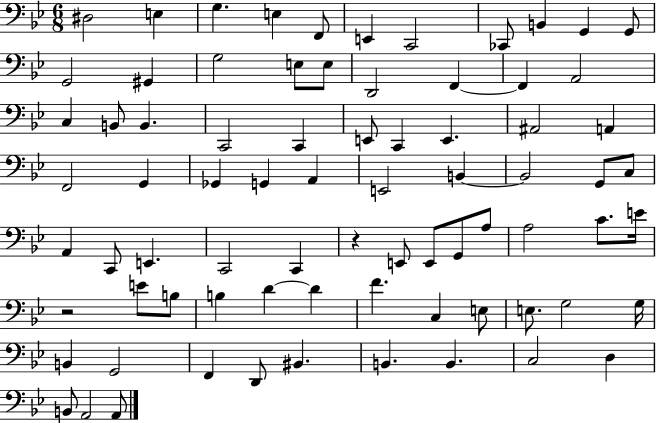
{
  \clef bass
  \numericTimeSignature
  \time 6/8
  \key bes \major
  dis2 e4 | g4. e4 f,8 | e,4 c,2 | ces,8 b,4 g,4 g,8 | \break g,2 gis,4 | g2 e8 e8 | d,2 f,4~ | f,4 a,2 | \break c4 b,8 b,4. | c,2 c,4 | e,8 c,4 e,4. | ais,2 a,4 | \break f,2 g,4 | ges,4 g,4 a,4 | e,2 b,4~ | b,2 g,8 c8 | \break a,4 c,8 e,4. | c,2 c,4 | r4 e,8 e,8 g,8 a8 | a2 c'8. e'16 | \break r2 e'8 b8 | b4 d'4~ d'4 | f'4. c4 e8 | e8. g2 g16 | \break b,4 g,2 | f,4 d,8 bis,4. | b,4. b,4. | c2 d4 | \break b,8 a,2 a,8 | \bar "|."
}